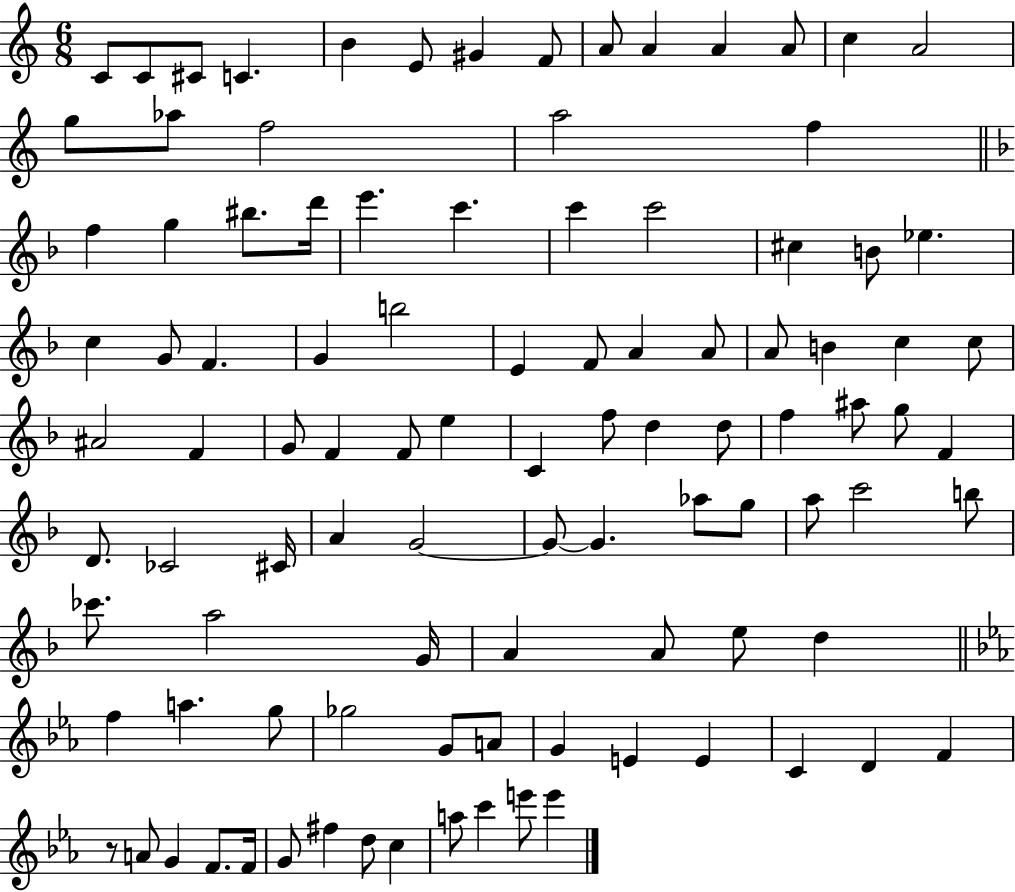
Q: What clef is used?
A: treble